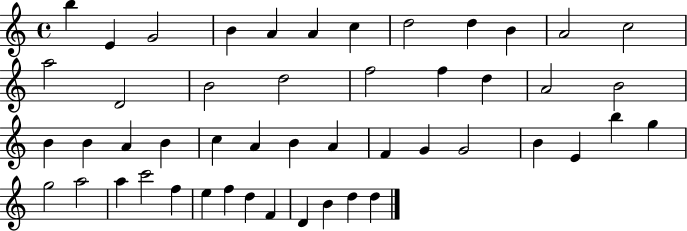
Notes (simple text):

B5/q E4/q G4/h B4/q A4/q A4/q C5/q D5/h D5/q B4/q A4/h C5/h A5/h D4/h B4/h D5/h F5/h F5/q D5/q A4/h B4/h B4/q B4/q A4/q B4/q C5/q A4/q B4/q A4/q F4/q G4/q G4/h B4/q E4/q B5/q G5/q G5/h A5/h A5/q C6/h F5/q E5/q F5/q D5/q F4/q D4/q B4/q D5/q D5/q